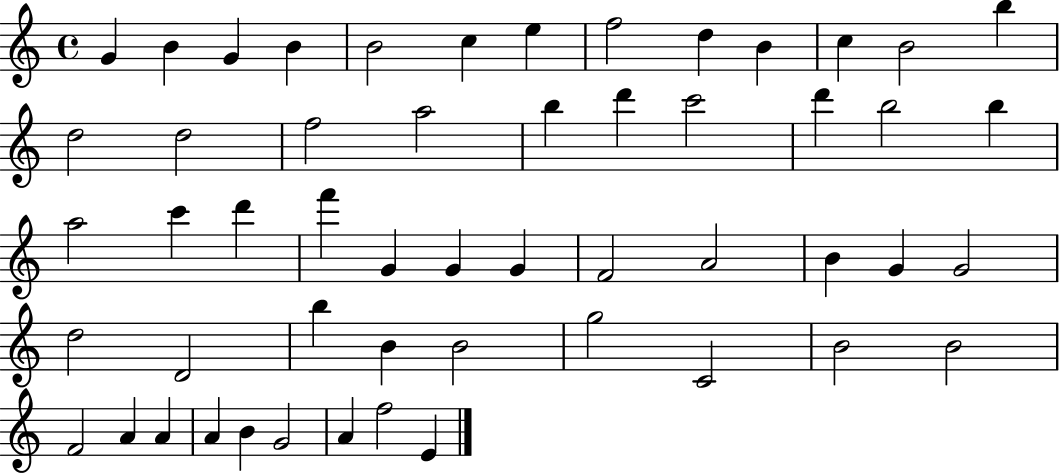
G4/q B4/q G4/q B4/q B4/h C5/q E5/q F5/h D5/q B4/q C5/q B4/h B5/q D5/h D5/h F5/h A5/h B5/q D6/q C6/h D6/q B5/h B5/q A5/h C6/q D6/q F6/q G4/q G4/q G4/q F4/h A4/h B4/q G4/q G4/h D5/h D4/h B5/q B4/q B4/h G5/h C4/h B4/h B4/h F4/h A4/q A4/q A4/q B4/q G4/h A4/q F5/h E4/q